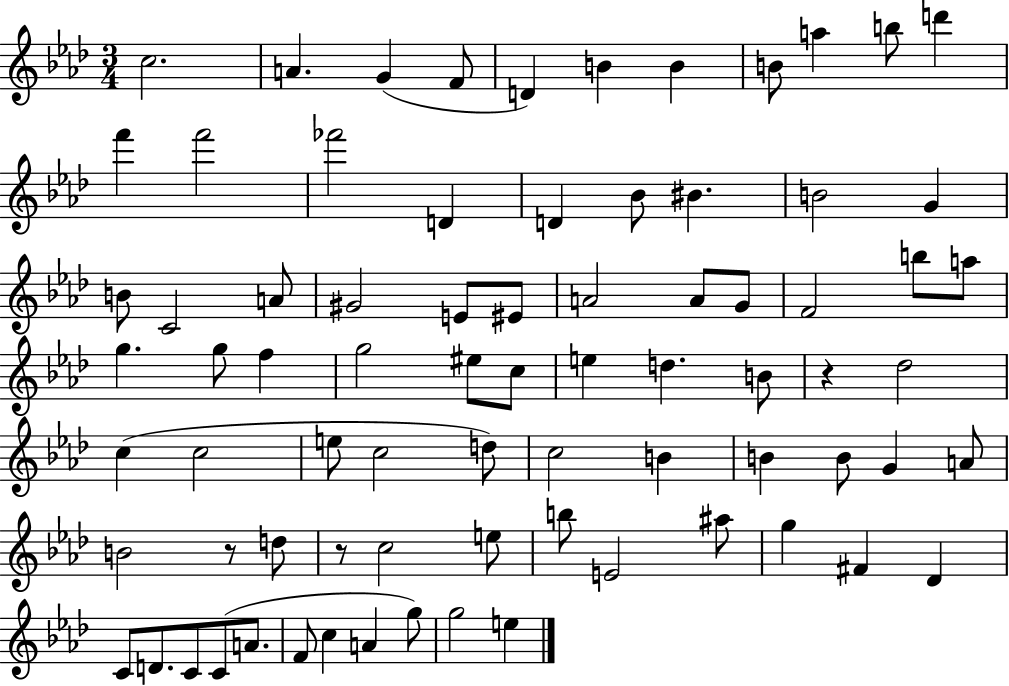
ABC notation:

X:1
T:
M:3/4
L:1/8
K:Ab
c6 | =A3 (G2 F | =D2) =B2 =B2 | =B =a2 =b =d'2 |
f'2 f'4 | _f'4 =D2 | =D2 B ^B3 | =B4 G2 |
=B C4 =A | ^G4 =E ^E | =A4 =A G | F4 =b =a |
g3 g f2 | g4 ^e c | =e2 =d3 =B | z2 d4 |
(c2 c4 | =e c4 =d) | c4 =B2 | =B2 =B G2 =A |
=B4 z =d | z c4 =e | =b =E4 ^a | g2 ^F2 D2 |
C =D3/2 C (C =A3/2 | F c2 =A2 g) | g4 =e2 |]